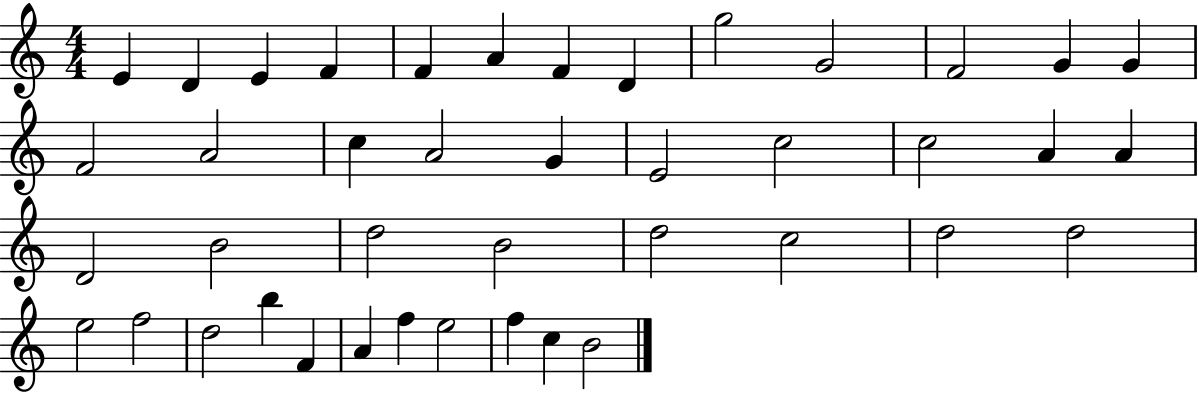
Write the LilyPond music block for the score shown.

{
  \clef treble
  \numericTimeSignature
  \time 4/4
  \key c \major
  e'4 d'4 e'4 f'4 | f'4 a'4 f'4 d'4 | g''2 g'2 | f'2 g'4 g'4 | \break f'2 a'2 | c''4 a'2 g'4 | e'2 c''2 | c''2 a'4 a'4 | \break d'2 b'2 | d''2 b'2 | d''2 c''2 | d''2 d''2 | \break e''2 f''2 | d''2 b''4 f'4 | a'4 f''4 e''2 | f''4 c''4 b'2 | \break \bar "|."
}